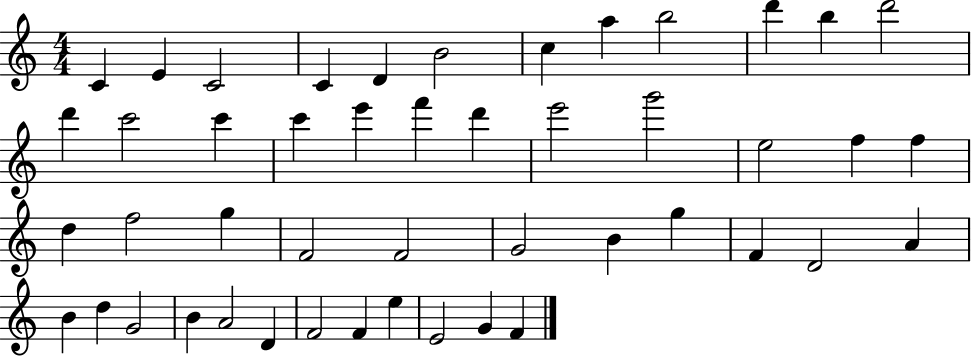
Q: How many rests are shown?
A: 0